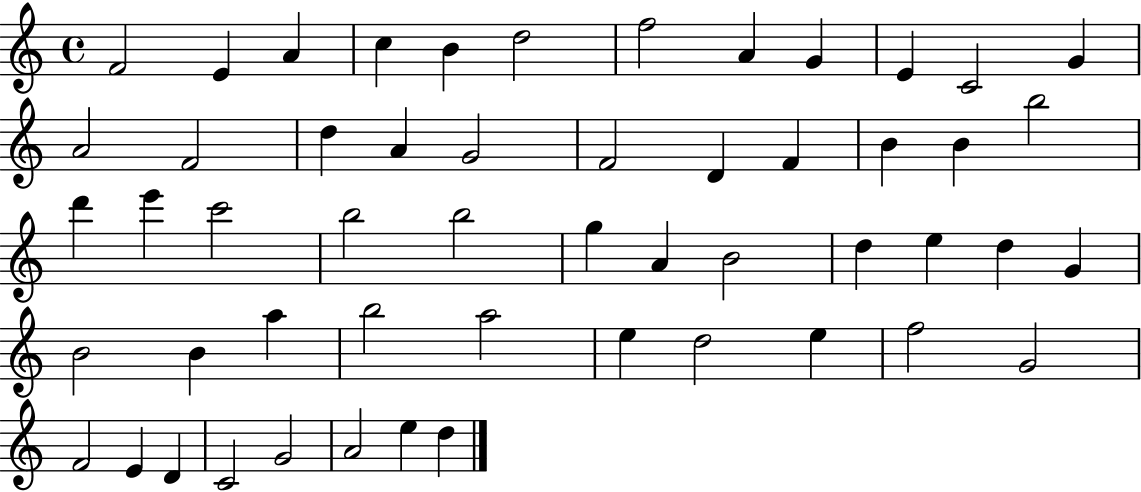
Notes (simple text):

F4/h E4/q A4/q C5/q B4/q D5/h F5/h A4/q G4/q E4/q C4/h G4/q A4/h F4/h D5/q A4/q G4/h F4/h D4/q F4/q B4/q B4/q B5/h D6/q E6/q C6/h B5/h B5/h G5/q A4/q B4/h D5/q E5/q D5/q G4/q B4/h B4/q A5/q B5/h A5/h E5/q D5/h E5/q F5/h G4/h F4/h E4/q D4/q C4/h G4/h A4/h E5/q D5/q